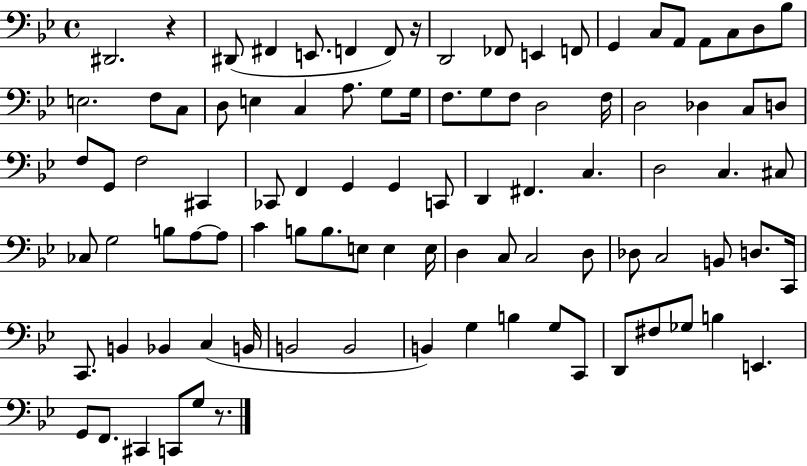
X:1
T:
M:C
L:1/8
K:Bb clef=bass
^D,,6 z2 | (^D,, ^F,,2 =E,,3/2 =F,,2 =F,,) z/2 | D,,4 _F,, =E,,2 =F,, | G,,2 C, A,, A,, C, D, B, |
=E,6 F, C, | D, =E,2 C,2 A,3/2 G, G,/2 | F,3/2 G, F, D,4 F,/2 | D,4 _D,2 C, =D, |
F, G,, F,4 ^C,,2 | _C,, F,,2 G,,2 G,,2 =C,, | D,,2 ^F,,3 C,3 | D,4 C,3 ^C, |
_C, G,4 =B, A,- A, | C2 =B, =B,3/2 =E, =E,2 =E,/2 | D,2 C, C,4 D, | _D, C,4 =B,, =D,3/2 C,,/2 |
C,,3/2 =B,,2 _B,,2 (C,2 =B,,/2 | =B,,4 =B,,4 | =B,,2) G,2 =B,2 G, C,, | D,, ^F, _G, =B,2 =E,,3 |
G,, F,,3/2 ^C,,2 =C,, G, z3/2 |]